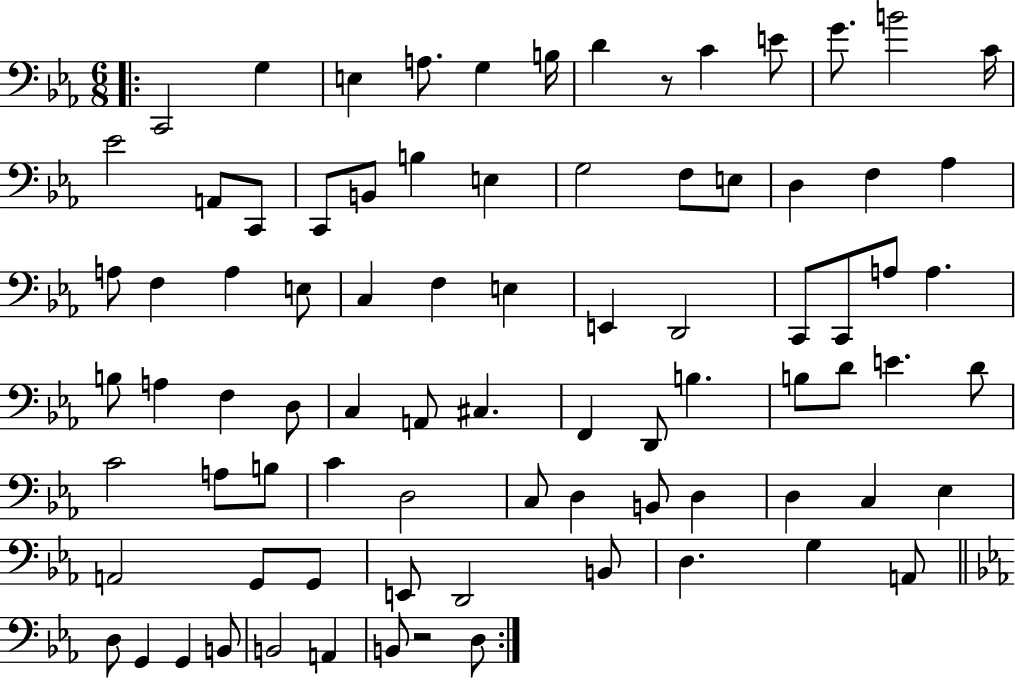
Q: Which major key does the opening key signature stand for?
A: Eb major